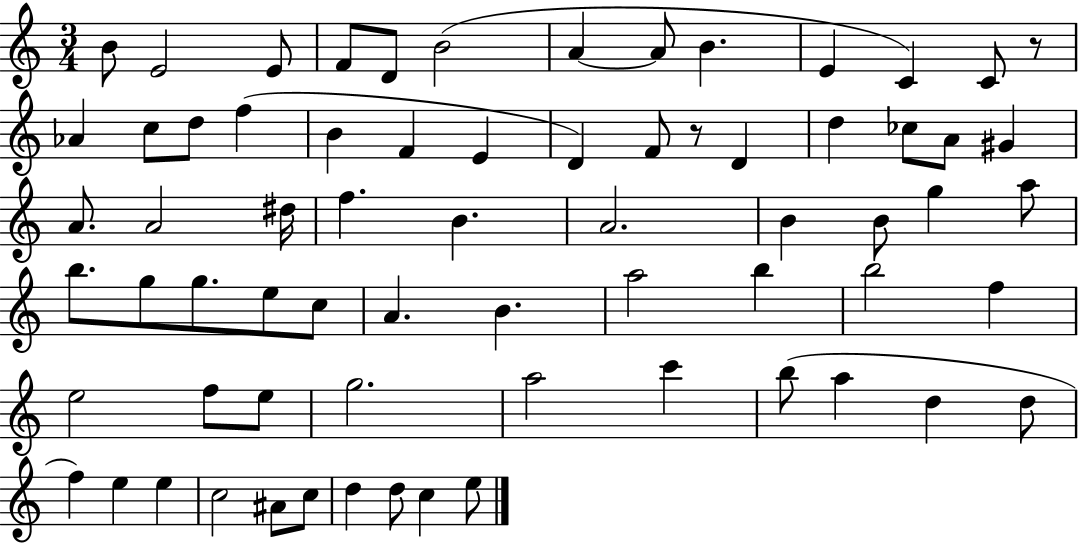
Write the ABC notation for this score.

X:1
T:
M:3/4
L:1/8
K:C
B E4 E | F D (B4 | A2- A B3 | E2 C2) C z |
_A2 c d (f2 | B2 F2 E2 | D2) F z D2 | d2 _c A ^G2 |
A3/2 A4 ^d/2 | f3 B3 | A6 | B2 B g2 a |
b3/2 g g3/2 e c | A3 B3 | a4 b2 | b4 f2 |
e4 f e | g6 | a4 c'2 | (b a2 d2 d |
f2) e2 e2 | c4 ^A c | d2 d c2 e |]